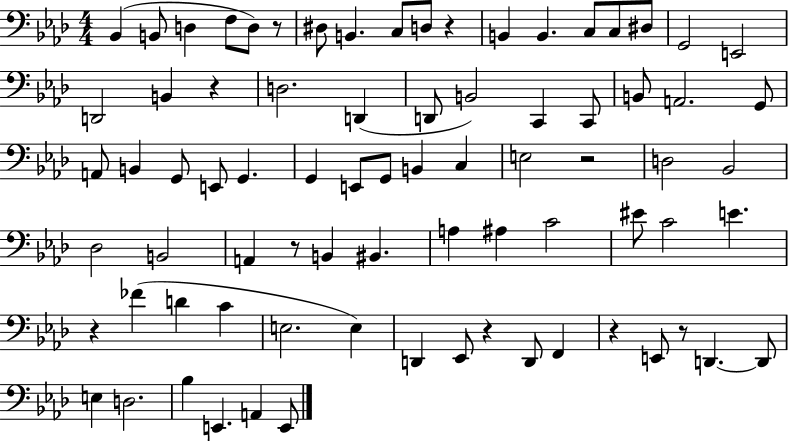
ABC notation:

X:1
T:
M:4/4
L:1/8
K:Ab clef=bass
(B,,2 =B,, =D,2 F, =D,) z | ^D, =B,,3 C, =D, z2 | =B,,2 =B,,3 C, C, ^D, | G,,4 =E,,4 |
=D,,4 =B,,2 z2 | =D,6 (=D,,2 | =D,, =B,,4) C,,2 C,, | =B,, =A,,6 G,, |
=A,, =B,,2 G,, =E,, G,,3 | G,,2 =E,, G,, =B,,2 C,2 | =E,4 z4 | =D,4 B,,4 |
D,4 =B,,4 | =A,,2 z =B,,2 ^B,,3 | =A,2 ^A,2 C4 | ^E C4 =E3 |
z2 (_F2 =D2 C2 | =E,6 =E,2) | =D,,2 E,, z2 =D,, F,,2 | z2 =E,, z =D,,3- =D,, |
=E,2 =D,6 | B,2 =E,,3 =A,,2 =E,, |]